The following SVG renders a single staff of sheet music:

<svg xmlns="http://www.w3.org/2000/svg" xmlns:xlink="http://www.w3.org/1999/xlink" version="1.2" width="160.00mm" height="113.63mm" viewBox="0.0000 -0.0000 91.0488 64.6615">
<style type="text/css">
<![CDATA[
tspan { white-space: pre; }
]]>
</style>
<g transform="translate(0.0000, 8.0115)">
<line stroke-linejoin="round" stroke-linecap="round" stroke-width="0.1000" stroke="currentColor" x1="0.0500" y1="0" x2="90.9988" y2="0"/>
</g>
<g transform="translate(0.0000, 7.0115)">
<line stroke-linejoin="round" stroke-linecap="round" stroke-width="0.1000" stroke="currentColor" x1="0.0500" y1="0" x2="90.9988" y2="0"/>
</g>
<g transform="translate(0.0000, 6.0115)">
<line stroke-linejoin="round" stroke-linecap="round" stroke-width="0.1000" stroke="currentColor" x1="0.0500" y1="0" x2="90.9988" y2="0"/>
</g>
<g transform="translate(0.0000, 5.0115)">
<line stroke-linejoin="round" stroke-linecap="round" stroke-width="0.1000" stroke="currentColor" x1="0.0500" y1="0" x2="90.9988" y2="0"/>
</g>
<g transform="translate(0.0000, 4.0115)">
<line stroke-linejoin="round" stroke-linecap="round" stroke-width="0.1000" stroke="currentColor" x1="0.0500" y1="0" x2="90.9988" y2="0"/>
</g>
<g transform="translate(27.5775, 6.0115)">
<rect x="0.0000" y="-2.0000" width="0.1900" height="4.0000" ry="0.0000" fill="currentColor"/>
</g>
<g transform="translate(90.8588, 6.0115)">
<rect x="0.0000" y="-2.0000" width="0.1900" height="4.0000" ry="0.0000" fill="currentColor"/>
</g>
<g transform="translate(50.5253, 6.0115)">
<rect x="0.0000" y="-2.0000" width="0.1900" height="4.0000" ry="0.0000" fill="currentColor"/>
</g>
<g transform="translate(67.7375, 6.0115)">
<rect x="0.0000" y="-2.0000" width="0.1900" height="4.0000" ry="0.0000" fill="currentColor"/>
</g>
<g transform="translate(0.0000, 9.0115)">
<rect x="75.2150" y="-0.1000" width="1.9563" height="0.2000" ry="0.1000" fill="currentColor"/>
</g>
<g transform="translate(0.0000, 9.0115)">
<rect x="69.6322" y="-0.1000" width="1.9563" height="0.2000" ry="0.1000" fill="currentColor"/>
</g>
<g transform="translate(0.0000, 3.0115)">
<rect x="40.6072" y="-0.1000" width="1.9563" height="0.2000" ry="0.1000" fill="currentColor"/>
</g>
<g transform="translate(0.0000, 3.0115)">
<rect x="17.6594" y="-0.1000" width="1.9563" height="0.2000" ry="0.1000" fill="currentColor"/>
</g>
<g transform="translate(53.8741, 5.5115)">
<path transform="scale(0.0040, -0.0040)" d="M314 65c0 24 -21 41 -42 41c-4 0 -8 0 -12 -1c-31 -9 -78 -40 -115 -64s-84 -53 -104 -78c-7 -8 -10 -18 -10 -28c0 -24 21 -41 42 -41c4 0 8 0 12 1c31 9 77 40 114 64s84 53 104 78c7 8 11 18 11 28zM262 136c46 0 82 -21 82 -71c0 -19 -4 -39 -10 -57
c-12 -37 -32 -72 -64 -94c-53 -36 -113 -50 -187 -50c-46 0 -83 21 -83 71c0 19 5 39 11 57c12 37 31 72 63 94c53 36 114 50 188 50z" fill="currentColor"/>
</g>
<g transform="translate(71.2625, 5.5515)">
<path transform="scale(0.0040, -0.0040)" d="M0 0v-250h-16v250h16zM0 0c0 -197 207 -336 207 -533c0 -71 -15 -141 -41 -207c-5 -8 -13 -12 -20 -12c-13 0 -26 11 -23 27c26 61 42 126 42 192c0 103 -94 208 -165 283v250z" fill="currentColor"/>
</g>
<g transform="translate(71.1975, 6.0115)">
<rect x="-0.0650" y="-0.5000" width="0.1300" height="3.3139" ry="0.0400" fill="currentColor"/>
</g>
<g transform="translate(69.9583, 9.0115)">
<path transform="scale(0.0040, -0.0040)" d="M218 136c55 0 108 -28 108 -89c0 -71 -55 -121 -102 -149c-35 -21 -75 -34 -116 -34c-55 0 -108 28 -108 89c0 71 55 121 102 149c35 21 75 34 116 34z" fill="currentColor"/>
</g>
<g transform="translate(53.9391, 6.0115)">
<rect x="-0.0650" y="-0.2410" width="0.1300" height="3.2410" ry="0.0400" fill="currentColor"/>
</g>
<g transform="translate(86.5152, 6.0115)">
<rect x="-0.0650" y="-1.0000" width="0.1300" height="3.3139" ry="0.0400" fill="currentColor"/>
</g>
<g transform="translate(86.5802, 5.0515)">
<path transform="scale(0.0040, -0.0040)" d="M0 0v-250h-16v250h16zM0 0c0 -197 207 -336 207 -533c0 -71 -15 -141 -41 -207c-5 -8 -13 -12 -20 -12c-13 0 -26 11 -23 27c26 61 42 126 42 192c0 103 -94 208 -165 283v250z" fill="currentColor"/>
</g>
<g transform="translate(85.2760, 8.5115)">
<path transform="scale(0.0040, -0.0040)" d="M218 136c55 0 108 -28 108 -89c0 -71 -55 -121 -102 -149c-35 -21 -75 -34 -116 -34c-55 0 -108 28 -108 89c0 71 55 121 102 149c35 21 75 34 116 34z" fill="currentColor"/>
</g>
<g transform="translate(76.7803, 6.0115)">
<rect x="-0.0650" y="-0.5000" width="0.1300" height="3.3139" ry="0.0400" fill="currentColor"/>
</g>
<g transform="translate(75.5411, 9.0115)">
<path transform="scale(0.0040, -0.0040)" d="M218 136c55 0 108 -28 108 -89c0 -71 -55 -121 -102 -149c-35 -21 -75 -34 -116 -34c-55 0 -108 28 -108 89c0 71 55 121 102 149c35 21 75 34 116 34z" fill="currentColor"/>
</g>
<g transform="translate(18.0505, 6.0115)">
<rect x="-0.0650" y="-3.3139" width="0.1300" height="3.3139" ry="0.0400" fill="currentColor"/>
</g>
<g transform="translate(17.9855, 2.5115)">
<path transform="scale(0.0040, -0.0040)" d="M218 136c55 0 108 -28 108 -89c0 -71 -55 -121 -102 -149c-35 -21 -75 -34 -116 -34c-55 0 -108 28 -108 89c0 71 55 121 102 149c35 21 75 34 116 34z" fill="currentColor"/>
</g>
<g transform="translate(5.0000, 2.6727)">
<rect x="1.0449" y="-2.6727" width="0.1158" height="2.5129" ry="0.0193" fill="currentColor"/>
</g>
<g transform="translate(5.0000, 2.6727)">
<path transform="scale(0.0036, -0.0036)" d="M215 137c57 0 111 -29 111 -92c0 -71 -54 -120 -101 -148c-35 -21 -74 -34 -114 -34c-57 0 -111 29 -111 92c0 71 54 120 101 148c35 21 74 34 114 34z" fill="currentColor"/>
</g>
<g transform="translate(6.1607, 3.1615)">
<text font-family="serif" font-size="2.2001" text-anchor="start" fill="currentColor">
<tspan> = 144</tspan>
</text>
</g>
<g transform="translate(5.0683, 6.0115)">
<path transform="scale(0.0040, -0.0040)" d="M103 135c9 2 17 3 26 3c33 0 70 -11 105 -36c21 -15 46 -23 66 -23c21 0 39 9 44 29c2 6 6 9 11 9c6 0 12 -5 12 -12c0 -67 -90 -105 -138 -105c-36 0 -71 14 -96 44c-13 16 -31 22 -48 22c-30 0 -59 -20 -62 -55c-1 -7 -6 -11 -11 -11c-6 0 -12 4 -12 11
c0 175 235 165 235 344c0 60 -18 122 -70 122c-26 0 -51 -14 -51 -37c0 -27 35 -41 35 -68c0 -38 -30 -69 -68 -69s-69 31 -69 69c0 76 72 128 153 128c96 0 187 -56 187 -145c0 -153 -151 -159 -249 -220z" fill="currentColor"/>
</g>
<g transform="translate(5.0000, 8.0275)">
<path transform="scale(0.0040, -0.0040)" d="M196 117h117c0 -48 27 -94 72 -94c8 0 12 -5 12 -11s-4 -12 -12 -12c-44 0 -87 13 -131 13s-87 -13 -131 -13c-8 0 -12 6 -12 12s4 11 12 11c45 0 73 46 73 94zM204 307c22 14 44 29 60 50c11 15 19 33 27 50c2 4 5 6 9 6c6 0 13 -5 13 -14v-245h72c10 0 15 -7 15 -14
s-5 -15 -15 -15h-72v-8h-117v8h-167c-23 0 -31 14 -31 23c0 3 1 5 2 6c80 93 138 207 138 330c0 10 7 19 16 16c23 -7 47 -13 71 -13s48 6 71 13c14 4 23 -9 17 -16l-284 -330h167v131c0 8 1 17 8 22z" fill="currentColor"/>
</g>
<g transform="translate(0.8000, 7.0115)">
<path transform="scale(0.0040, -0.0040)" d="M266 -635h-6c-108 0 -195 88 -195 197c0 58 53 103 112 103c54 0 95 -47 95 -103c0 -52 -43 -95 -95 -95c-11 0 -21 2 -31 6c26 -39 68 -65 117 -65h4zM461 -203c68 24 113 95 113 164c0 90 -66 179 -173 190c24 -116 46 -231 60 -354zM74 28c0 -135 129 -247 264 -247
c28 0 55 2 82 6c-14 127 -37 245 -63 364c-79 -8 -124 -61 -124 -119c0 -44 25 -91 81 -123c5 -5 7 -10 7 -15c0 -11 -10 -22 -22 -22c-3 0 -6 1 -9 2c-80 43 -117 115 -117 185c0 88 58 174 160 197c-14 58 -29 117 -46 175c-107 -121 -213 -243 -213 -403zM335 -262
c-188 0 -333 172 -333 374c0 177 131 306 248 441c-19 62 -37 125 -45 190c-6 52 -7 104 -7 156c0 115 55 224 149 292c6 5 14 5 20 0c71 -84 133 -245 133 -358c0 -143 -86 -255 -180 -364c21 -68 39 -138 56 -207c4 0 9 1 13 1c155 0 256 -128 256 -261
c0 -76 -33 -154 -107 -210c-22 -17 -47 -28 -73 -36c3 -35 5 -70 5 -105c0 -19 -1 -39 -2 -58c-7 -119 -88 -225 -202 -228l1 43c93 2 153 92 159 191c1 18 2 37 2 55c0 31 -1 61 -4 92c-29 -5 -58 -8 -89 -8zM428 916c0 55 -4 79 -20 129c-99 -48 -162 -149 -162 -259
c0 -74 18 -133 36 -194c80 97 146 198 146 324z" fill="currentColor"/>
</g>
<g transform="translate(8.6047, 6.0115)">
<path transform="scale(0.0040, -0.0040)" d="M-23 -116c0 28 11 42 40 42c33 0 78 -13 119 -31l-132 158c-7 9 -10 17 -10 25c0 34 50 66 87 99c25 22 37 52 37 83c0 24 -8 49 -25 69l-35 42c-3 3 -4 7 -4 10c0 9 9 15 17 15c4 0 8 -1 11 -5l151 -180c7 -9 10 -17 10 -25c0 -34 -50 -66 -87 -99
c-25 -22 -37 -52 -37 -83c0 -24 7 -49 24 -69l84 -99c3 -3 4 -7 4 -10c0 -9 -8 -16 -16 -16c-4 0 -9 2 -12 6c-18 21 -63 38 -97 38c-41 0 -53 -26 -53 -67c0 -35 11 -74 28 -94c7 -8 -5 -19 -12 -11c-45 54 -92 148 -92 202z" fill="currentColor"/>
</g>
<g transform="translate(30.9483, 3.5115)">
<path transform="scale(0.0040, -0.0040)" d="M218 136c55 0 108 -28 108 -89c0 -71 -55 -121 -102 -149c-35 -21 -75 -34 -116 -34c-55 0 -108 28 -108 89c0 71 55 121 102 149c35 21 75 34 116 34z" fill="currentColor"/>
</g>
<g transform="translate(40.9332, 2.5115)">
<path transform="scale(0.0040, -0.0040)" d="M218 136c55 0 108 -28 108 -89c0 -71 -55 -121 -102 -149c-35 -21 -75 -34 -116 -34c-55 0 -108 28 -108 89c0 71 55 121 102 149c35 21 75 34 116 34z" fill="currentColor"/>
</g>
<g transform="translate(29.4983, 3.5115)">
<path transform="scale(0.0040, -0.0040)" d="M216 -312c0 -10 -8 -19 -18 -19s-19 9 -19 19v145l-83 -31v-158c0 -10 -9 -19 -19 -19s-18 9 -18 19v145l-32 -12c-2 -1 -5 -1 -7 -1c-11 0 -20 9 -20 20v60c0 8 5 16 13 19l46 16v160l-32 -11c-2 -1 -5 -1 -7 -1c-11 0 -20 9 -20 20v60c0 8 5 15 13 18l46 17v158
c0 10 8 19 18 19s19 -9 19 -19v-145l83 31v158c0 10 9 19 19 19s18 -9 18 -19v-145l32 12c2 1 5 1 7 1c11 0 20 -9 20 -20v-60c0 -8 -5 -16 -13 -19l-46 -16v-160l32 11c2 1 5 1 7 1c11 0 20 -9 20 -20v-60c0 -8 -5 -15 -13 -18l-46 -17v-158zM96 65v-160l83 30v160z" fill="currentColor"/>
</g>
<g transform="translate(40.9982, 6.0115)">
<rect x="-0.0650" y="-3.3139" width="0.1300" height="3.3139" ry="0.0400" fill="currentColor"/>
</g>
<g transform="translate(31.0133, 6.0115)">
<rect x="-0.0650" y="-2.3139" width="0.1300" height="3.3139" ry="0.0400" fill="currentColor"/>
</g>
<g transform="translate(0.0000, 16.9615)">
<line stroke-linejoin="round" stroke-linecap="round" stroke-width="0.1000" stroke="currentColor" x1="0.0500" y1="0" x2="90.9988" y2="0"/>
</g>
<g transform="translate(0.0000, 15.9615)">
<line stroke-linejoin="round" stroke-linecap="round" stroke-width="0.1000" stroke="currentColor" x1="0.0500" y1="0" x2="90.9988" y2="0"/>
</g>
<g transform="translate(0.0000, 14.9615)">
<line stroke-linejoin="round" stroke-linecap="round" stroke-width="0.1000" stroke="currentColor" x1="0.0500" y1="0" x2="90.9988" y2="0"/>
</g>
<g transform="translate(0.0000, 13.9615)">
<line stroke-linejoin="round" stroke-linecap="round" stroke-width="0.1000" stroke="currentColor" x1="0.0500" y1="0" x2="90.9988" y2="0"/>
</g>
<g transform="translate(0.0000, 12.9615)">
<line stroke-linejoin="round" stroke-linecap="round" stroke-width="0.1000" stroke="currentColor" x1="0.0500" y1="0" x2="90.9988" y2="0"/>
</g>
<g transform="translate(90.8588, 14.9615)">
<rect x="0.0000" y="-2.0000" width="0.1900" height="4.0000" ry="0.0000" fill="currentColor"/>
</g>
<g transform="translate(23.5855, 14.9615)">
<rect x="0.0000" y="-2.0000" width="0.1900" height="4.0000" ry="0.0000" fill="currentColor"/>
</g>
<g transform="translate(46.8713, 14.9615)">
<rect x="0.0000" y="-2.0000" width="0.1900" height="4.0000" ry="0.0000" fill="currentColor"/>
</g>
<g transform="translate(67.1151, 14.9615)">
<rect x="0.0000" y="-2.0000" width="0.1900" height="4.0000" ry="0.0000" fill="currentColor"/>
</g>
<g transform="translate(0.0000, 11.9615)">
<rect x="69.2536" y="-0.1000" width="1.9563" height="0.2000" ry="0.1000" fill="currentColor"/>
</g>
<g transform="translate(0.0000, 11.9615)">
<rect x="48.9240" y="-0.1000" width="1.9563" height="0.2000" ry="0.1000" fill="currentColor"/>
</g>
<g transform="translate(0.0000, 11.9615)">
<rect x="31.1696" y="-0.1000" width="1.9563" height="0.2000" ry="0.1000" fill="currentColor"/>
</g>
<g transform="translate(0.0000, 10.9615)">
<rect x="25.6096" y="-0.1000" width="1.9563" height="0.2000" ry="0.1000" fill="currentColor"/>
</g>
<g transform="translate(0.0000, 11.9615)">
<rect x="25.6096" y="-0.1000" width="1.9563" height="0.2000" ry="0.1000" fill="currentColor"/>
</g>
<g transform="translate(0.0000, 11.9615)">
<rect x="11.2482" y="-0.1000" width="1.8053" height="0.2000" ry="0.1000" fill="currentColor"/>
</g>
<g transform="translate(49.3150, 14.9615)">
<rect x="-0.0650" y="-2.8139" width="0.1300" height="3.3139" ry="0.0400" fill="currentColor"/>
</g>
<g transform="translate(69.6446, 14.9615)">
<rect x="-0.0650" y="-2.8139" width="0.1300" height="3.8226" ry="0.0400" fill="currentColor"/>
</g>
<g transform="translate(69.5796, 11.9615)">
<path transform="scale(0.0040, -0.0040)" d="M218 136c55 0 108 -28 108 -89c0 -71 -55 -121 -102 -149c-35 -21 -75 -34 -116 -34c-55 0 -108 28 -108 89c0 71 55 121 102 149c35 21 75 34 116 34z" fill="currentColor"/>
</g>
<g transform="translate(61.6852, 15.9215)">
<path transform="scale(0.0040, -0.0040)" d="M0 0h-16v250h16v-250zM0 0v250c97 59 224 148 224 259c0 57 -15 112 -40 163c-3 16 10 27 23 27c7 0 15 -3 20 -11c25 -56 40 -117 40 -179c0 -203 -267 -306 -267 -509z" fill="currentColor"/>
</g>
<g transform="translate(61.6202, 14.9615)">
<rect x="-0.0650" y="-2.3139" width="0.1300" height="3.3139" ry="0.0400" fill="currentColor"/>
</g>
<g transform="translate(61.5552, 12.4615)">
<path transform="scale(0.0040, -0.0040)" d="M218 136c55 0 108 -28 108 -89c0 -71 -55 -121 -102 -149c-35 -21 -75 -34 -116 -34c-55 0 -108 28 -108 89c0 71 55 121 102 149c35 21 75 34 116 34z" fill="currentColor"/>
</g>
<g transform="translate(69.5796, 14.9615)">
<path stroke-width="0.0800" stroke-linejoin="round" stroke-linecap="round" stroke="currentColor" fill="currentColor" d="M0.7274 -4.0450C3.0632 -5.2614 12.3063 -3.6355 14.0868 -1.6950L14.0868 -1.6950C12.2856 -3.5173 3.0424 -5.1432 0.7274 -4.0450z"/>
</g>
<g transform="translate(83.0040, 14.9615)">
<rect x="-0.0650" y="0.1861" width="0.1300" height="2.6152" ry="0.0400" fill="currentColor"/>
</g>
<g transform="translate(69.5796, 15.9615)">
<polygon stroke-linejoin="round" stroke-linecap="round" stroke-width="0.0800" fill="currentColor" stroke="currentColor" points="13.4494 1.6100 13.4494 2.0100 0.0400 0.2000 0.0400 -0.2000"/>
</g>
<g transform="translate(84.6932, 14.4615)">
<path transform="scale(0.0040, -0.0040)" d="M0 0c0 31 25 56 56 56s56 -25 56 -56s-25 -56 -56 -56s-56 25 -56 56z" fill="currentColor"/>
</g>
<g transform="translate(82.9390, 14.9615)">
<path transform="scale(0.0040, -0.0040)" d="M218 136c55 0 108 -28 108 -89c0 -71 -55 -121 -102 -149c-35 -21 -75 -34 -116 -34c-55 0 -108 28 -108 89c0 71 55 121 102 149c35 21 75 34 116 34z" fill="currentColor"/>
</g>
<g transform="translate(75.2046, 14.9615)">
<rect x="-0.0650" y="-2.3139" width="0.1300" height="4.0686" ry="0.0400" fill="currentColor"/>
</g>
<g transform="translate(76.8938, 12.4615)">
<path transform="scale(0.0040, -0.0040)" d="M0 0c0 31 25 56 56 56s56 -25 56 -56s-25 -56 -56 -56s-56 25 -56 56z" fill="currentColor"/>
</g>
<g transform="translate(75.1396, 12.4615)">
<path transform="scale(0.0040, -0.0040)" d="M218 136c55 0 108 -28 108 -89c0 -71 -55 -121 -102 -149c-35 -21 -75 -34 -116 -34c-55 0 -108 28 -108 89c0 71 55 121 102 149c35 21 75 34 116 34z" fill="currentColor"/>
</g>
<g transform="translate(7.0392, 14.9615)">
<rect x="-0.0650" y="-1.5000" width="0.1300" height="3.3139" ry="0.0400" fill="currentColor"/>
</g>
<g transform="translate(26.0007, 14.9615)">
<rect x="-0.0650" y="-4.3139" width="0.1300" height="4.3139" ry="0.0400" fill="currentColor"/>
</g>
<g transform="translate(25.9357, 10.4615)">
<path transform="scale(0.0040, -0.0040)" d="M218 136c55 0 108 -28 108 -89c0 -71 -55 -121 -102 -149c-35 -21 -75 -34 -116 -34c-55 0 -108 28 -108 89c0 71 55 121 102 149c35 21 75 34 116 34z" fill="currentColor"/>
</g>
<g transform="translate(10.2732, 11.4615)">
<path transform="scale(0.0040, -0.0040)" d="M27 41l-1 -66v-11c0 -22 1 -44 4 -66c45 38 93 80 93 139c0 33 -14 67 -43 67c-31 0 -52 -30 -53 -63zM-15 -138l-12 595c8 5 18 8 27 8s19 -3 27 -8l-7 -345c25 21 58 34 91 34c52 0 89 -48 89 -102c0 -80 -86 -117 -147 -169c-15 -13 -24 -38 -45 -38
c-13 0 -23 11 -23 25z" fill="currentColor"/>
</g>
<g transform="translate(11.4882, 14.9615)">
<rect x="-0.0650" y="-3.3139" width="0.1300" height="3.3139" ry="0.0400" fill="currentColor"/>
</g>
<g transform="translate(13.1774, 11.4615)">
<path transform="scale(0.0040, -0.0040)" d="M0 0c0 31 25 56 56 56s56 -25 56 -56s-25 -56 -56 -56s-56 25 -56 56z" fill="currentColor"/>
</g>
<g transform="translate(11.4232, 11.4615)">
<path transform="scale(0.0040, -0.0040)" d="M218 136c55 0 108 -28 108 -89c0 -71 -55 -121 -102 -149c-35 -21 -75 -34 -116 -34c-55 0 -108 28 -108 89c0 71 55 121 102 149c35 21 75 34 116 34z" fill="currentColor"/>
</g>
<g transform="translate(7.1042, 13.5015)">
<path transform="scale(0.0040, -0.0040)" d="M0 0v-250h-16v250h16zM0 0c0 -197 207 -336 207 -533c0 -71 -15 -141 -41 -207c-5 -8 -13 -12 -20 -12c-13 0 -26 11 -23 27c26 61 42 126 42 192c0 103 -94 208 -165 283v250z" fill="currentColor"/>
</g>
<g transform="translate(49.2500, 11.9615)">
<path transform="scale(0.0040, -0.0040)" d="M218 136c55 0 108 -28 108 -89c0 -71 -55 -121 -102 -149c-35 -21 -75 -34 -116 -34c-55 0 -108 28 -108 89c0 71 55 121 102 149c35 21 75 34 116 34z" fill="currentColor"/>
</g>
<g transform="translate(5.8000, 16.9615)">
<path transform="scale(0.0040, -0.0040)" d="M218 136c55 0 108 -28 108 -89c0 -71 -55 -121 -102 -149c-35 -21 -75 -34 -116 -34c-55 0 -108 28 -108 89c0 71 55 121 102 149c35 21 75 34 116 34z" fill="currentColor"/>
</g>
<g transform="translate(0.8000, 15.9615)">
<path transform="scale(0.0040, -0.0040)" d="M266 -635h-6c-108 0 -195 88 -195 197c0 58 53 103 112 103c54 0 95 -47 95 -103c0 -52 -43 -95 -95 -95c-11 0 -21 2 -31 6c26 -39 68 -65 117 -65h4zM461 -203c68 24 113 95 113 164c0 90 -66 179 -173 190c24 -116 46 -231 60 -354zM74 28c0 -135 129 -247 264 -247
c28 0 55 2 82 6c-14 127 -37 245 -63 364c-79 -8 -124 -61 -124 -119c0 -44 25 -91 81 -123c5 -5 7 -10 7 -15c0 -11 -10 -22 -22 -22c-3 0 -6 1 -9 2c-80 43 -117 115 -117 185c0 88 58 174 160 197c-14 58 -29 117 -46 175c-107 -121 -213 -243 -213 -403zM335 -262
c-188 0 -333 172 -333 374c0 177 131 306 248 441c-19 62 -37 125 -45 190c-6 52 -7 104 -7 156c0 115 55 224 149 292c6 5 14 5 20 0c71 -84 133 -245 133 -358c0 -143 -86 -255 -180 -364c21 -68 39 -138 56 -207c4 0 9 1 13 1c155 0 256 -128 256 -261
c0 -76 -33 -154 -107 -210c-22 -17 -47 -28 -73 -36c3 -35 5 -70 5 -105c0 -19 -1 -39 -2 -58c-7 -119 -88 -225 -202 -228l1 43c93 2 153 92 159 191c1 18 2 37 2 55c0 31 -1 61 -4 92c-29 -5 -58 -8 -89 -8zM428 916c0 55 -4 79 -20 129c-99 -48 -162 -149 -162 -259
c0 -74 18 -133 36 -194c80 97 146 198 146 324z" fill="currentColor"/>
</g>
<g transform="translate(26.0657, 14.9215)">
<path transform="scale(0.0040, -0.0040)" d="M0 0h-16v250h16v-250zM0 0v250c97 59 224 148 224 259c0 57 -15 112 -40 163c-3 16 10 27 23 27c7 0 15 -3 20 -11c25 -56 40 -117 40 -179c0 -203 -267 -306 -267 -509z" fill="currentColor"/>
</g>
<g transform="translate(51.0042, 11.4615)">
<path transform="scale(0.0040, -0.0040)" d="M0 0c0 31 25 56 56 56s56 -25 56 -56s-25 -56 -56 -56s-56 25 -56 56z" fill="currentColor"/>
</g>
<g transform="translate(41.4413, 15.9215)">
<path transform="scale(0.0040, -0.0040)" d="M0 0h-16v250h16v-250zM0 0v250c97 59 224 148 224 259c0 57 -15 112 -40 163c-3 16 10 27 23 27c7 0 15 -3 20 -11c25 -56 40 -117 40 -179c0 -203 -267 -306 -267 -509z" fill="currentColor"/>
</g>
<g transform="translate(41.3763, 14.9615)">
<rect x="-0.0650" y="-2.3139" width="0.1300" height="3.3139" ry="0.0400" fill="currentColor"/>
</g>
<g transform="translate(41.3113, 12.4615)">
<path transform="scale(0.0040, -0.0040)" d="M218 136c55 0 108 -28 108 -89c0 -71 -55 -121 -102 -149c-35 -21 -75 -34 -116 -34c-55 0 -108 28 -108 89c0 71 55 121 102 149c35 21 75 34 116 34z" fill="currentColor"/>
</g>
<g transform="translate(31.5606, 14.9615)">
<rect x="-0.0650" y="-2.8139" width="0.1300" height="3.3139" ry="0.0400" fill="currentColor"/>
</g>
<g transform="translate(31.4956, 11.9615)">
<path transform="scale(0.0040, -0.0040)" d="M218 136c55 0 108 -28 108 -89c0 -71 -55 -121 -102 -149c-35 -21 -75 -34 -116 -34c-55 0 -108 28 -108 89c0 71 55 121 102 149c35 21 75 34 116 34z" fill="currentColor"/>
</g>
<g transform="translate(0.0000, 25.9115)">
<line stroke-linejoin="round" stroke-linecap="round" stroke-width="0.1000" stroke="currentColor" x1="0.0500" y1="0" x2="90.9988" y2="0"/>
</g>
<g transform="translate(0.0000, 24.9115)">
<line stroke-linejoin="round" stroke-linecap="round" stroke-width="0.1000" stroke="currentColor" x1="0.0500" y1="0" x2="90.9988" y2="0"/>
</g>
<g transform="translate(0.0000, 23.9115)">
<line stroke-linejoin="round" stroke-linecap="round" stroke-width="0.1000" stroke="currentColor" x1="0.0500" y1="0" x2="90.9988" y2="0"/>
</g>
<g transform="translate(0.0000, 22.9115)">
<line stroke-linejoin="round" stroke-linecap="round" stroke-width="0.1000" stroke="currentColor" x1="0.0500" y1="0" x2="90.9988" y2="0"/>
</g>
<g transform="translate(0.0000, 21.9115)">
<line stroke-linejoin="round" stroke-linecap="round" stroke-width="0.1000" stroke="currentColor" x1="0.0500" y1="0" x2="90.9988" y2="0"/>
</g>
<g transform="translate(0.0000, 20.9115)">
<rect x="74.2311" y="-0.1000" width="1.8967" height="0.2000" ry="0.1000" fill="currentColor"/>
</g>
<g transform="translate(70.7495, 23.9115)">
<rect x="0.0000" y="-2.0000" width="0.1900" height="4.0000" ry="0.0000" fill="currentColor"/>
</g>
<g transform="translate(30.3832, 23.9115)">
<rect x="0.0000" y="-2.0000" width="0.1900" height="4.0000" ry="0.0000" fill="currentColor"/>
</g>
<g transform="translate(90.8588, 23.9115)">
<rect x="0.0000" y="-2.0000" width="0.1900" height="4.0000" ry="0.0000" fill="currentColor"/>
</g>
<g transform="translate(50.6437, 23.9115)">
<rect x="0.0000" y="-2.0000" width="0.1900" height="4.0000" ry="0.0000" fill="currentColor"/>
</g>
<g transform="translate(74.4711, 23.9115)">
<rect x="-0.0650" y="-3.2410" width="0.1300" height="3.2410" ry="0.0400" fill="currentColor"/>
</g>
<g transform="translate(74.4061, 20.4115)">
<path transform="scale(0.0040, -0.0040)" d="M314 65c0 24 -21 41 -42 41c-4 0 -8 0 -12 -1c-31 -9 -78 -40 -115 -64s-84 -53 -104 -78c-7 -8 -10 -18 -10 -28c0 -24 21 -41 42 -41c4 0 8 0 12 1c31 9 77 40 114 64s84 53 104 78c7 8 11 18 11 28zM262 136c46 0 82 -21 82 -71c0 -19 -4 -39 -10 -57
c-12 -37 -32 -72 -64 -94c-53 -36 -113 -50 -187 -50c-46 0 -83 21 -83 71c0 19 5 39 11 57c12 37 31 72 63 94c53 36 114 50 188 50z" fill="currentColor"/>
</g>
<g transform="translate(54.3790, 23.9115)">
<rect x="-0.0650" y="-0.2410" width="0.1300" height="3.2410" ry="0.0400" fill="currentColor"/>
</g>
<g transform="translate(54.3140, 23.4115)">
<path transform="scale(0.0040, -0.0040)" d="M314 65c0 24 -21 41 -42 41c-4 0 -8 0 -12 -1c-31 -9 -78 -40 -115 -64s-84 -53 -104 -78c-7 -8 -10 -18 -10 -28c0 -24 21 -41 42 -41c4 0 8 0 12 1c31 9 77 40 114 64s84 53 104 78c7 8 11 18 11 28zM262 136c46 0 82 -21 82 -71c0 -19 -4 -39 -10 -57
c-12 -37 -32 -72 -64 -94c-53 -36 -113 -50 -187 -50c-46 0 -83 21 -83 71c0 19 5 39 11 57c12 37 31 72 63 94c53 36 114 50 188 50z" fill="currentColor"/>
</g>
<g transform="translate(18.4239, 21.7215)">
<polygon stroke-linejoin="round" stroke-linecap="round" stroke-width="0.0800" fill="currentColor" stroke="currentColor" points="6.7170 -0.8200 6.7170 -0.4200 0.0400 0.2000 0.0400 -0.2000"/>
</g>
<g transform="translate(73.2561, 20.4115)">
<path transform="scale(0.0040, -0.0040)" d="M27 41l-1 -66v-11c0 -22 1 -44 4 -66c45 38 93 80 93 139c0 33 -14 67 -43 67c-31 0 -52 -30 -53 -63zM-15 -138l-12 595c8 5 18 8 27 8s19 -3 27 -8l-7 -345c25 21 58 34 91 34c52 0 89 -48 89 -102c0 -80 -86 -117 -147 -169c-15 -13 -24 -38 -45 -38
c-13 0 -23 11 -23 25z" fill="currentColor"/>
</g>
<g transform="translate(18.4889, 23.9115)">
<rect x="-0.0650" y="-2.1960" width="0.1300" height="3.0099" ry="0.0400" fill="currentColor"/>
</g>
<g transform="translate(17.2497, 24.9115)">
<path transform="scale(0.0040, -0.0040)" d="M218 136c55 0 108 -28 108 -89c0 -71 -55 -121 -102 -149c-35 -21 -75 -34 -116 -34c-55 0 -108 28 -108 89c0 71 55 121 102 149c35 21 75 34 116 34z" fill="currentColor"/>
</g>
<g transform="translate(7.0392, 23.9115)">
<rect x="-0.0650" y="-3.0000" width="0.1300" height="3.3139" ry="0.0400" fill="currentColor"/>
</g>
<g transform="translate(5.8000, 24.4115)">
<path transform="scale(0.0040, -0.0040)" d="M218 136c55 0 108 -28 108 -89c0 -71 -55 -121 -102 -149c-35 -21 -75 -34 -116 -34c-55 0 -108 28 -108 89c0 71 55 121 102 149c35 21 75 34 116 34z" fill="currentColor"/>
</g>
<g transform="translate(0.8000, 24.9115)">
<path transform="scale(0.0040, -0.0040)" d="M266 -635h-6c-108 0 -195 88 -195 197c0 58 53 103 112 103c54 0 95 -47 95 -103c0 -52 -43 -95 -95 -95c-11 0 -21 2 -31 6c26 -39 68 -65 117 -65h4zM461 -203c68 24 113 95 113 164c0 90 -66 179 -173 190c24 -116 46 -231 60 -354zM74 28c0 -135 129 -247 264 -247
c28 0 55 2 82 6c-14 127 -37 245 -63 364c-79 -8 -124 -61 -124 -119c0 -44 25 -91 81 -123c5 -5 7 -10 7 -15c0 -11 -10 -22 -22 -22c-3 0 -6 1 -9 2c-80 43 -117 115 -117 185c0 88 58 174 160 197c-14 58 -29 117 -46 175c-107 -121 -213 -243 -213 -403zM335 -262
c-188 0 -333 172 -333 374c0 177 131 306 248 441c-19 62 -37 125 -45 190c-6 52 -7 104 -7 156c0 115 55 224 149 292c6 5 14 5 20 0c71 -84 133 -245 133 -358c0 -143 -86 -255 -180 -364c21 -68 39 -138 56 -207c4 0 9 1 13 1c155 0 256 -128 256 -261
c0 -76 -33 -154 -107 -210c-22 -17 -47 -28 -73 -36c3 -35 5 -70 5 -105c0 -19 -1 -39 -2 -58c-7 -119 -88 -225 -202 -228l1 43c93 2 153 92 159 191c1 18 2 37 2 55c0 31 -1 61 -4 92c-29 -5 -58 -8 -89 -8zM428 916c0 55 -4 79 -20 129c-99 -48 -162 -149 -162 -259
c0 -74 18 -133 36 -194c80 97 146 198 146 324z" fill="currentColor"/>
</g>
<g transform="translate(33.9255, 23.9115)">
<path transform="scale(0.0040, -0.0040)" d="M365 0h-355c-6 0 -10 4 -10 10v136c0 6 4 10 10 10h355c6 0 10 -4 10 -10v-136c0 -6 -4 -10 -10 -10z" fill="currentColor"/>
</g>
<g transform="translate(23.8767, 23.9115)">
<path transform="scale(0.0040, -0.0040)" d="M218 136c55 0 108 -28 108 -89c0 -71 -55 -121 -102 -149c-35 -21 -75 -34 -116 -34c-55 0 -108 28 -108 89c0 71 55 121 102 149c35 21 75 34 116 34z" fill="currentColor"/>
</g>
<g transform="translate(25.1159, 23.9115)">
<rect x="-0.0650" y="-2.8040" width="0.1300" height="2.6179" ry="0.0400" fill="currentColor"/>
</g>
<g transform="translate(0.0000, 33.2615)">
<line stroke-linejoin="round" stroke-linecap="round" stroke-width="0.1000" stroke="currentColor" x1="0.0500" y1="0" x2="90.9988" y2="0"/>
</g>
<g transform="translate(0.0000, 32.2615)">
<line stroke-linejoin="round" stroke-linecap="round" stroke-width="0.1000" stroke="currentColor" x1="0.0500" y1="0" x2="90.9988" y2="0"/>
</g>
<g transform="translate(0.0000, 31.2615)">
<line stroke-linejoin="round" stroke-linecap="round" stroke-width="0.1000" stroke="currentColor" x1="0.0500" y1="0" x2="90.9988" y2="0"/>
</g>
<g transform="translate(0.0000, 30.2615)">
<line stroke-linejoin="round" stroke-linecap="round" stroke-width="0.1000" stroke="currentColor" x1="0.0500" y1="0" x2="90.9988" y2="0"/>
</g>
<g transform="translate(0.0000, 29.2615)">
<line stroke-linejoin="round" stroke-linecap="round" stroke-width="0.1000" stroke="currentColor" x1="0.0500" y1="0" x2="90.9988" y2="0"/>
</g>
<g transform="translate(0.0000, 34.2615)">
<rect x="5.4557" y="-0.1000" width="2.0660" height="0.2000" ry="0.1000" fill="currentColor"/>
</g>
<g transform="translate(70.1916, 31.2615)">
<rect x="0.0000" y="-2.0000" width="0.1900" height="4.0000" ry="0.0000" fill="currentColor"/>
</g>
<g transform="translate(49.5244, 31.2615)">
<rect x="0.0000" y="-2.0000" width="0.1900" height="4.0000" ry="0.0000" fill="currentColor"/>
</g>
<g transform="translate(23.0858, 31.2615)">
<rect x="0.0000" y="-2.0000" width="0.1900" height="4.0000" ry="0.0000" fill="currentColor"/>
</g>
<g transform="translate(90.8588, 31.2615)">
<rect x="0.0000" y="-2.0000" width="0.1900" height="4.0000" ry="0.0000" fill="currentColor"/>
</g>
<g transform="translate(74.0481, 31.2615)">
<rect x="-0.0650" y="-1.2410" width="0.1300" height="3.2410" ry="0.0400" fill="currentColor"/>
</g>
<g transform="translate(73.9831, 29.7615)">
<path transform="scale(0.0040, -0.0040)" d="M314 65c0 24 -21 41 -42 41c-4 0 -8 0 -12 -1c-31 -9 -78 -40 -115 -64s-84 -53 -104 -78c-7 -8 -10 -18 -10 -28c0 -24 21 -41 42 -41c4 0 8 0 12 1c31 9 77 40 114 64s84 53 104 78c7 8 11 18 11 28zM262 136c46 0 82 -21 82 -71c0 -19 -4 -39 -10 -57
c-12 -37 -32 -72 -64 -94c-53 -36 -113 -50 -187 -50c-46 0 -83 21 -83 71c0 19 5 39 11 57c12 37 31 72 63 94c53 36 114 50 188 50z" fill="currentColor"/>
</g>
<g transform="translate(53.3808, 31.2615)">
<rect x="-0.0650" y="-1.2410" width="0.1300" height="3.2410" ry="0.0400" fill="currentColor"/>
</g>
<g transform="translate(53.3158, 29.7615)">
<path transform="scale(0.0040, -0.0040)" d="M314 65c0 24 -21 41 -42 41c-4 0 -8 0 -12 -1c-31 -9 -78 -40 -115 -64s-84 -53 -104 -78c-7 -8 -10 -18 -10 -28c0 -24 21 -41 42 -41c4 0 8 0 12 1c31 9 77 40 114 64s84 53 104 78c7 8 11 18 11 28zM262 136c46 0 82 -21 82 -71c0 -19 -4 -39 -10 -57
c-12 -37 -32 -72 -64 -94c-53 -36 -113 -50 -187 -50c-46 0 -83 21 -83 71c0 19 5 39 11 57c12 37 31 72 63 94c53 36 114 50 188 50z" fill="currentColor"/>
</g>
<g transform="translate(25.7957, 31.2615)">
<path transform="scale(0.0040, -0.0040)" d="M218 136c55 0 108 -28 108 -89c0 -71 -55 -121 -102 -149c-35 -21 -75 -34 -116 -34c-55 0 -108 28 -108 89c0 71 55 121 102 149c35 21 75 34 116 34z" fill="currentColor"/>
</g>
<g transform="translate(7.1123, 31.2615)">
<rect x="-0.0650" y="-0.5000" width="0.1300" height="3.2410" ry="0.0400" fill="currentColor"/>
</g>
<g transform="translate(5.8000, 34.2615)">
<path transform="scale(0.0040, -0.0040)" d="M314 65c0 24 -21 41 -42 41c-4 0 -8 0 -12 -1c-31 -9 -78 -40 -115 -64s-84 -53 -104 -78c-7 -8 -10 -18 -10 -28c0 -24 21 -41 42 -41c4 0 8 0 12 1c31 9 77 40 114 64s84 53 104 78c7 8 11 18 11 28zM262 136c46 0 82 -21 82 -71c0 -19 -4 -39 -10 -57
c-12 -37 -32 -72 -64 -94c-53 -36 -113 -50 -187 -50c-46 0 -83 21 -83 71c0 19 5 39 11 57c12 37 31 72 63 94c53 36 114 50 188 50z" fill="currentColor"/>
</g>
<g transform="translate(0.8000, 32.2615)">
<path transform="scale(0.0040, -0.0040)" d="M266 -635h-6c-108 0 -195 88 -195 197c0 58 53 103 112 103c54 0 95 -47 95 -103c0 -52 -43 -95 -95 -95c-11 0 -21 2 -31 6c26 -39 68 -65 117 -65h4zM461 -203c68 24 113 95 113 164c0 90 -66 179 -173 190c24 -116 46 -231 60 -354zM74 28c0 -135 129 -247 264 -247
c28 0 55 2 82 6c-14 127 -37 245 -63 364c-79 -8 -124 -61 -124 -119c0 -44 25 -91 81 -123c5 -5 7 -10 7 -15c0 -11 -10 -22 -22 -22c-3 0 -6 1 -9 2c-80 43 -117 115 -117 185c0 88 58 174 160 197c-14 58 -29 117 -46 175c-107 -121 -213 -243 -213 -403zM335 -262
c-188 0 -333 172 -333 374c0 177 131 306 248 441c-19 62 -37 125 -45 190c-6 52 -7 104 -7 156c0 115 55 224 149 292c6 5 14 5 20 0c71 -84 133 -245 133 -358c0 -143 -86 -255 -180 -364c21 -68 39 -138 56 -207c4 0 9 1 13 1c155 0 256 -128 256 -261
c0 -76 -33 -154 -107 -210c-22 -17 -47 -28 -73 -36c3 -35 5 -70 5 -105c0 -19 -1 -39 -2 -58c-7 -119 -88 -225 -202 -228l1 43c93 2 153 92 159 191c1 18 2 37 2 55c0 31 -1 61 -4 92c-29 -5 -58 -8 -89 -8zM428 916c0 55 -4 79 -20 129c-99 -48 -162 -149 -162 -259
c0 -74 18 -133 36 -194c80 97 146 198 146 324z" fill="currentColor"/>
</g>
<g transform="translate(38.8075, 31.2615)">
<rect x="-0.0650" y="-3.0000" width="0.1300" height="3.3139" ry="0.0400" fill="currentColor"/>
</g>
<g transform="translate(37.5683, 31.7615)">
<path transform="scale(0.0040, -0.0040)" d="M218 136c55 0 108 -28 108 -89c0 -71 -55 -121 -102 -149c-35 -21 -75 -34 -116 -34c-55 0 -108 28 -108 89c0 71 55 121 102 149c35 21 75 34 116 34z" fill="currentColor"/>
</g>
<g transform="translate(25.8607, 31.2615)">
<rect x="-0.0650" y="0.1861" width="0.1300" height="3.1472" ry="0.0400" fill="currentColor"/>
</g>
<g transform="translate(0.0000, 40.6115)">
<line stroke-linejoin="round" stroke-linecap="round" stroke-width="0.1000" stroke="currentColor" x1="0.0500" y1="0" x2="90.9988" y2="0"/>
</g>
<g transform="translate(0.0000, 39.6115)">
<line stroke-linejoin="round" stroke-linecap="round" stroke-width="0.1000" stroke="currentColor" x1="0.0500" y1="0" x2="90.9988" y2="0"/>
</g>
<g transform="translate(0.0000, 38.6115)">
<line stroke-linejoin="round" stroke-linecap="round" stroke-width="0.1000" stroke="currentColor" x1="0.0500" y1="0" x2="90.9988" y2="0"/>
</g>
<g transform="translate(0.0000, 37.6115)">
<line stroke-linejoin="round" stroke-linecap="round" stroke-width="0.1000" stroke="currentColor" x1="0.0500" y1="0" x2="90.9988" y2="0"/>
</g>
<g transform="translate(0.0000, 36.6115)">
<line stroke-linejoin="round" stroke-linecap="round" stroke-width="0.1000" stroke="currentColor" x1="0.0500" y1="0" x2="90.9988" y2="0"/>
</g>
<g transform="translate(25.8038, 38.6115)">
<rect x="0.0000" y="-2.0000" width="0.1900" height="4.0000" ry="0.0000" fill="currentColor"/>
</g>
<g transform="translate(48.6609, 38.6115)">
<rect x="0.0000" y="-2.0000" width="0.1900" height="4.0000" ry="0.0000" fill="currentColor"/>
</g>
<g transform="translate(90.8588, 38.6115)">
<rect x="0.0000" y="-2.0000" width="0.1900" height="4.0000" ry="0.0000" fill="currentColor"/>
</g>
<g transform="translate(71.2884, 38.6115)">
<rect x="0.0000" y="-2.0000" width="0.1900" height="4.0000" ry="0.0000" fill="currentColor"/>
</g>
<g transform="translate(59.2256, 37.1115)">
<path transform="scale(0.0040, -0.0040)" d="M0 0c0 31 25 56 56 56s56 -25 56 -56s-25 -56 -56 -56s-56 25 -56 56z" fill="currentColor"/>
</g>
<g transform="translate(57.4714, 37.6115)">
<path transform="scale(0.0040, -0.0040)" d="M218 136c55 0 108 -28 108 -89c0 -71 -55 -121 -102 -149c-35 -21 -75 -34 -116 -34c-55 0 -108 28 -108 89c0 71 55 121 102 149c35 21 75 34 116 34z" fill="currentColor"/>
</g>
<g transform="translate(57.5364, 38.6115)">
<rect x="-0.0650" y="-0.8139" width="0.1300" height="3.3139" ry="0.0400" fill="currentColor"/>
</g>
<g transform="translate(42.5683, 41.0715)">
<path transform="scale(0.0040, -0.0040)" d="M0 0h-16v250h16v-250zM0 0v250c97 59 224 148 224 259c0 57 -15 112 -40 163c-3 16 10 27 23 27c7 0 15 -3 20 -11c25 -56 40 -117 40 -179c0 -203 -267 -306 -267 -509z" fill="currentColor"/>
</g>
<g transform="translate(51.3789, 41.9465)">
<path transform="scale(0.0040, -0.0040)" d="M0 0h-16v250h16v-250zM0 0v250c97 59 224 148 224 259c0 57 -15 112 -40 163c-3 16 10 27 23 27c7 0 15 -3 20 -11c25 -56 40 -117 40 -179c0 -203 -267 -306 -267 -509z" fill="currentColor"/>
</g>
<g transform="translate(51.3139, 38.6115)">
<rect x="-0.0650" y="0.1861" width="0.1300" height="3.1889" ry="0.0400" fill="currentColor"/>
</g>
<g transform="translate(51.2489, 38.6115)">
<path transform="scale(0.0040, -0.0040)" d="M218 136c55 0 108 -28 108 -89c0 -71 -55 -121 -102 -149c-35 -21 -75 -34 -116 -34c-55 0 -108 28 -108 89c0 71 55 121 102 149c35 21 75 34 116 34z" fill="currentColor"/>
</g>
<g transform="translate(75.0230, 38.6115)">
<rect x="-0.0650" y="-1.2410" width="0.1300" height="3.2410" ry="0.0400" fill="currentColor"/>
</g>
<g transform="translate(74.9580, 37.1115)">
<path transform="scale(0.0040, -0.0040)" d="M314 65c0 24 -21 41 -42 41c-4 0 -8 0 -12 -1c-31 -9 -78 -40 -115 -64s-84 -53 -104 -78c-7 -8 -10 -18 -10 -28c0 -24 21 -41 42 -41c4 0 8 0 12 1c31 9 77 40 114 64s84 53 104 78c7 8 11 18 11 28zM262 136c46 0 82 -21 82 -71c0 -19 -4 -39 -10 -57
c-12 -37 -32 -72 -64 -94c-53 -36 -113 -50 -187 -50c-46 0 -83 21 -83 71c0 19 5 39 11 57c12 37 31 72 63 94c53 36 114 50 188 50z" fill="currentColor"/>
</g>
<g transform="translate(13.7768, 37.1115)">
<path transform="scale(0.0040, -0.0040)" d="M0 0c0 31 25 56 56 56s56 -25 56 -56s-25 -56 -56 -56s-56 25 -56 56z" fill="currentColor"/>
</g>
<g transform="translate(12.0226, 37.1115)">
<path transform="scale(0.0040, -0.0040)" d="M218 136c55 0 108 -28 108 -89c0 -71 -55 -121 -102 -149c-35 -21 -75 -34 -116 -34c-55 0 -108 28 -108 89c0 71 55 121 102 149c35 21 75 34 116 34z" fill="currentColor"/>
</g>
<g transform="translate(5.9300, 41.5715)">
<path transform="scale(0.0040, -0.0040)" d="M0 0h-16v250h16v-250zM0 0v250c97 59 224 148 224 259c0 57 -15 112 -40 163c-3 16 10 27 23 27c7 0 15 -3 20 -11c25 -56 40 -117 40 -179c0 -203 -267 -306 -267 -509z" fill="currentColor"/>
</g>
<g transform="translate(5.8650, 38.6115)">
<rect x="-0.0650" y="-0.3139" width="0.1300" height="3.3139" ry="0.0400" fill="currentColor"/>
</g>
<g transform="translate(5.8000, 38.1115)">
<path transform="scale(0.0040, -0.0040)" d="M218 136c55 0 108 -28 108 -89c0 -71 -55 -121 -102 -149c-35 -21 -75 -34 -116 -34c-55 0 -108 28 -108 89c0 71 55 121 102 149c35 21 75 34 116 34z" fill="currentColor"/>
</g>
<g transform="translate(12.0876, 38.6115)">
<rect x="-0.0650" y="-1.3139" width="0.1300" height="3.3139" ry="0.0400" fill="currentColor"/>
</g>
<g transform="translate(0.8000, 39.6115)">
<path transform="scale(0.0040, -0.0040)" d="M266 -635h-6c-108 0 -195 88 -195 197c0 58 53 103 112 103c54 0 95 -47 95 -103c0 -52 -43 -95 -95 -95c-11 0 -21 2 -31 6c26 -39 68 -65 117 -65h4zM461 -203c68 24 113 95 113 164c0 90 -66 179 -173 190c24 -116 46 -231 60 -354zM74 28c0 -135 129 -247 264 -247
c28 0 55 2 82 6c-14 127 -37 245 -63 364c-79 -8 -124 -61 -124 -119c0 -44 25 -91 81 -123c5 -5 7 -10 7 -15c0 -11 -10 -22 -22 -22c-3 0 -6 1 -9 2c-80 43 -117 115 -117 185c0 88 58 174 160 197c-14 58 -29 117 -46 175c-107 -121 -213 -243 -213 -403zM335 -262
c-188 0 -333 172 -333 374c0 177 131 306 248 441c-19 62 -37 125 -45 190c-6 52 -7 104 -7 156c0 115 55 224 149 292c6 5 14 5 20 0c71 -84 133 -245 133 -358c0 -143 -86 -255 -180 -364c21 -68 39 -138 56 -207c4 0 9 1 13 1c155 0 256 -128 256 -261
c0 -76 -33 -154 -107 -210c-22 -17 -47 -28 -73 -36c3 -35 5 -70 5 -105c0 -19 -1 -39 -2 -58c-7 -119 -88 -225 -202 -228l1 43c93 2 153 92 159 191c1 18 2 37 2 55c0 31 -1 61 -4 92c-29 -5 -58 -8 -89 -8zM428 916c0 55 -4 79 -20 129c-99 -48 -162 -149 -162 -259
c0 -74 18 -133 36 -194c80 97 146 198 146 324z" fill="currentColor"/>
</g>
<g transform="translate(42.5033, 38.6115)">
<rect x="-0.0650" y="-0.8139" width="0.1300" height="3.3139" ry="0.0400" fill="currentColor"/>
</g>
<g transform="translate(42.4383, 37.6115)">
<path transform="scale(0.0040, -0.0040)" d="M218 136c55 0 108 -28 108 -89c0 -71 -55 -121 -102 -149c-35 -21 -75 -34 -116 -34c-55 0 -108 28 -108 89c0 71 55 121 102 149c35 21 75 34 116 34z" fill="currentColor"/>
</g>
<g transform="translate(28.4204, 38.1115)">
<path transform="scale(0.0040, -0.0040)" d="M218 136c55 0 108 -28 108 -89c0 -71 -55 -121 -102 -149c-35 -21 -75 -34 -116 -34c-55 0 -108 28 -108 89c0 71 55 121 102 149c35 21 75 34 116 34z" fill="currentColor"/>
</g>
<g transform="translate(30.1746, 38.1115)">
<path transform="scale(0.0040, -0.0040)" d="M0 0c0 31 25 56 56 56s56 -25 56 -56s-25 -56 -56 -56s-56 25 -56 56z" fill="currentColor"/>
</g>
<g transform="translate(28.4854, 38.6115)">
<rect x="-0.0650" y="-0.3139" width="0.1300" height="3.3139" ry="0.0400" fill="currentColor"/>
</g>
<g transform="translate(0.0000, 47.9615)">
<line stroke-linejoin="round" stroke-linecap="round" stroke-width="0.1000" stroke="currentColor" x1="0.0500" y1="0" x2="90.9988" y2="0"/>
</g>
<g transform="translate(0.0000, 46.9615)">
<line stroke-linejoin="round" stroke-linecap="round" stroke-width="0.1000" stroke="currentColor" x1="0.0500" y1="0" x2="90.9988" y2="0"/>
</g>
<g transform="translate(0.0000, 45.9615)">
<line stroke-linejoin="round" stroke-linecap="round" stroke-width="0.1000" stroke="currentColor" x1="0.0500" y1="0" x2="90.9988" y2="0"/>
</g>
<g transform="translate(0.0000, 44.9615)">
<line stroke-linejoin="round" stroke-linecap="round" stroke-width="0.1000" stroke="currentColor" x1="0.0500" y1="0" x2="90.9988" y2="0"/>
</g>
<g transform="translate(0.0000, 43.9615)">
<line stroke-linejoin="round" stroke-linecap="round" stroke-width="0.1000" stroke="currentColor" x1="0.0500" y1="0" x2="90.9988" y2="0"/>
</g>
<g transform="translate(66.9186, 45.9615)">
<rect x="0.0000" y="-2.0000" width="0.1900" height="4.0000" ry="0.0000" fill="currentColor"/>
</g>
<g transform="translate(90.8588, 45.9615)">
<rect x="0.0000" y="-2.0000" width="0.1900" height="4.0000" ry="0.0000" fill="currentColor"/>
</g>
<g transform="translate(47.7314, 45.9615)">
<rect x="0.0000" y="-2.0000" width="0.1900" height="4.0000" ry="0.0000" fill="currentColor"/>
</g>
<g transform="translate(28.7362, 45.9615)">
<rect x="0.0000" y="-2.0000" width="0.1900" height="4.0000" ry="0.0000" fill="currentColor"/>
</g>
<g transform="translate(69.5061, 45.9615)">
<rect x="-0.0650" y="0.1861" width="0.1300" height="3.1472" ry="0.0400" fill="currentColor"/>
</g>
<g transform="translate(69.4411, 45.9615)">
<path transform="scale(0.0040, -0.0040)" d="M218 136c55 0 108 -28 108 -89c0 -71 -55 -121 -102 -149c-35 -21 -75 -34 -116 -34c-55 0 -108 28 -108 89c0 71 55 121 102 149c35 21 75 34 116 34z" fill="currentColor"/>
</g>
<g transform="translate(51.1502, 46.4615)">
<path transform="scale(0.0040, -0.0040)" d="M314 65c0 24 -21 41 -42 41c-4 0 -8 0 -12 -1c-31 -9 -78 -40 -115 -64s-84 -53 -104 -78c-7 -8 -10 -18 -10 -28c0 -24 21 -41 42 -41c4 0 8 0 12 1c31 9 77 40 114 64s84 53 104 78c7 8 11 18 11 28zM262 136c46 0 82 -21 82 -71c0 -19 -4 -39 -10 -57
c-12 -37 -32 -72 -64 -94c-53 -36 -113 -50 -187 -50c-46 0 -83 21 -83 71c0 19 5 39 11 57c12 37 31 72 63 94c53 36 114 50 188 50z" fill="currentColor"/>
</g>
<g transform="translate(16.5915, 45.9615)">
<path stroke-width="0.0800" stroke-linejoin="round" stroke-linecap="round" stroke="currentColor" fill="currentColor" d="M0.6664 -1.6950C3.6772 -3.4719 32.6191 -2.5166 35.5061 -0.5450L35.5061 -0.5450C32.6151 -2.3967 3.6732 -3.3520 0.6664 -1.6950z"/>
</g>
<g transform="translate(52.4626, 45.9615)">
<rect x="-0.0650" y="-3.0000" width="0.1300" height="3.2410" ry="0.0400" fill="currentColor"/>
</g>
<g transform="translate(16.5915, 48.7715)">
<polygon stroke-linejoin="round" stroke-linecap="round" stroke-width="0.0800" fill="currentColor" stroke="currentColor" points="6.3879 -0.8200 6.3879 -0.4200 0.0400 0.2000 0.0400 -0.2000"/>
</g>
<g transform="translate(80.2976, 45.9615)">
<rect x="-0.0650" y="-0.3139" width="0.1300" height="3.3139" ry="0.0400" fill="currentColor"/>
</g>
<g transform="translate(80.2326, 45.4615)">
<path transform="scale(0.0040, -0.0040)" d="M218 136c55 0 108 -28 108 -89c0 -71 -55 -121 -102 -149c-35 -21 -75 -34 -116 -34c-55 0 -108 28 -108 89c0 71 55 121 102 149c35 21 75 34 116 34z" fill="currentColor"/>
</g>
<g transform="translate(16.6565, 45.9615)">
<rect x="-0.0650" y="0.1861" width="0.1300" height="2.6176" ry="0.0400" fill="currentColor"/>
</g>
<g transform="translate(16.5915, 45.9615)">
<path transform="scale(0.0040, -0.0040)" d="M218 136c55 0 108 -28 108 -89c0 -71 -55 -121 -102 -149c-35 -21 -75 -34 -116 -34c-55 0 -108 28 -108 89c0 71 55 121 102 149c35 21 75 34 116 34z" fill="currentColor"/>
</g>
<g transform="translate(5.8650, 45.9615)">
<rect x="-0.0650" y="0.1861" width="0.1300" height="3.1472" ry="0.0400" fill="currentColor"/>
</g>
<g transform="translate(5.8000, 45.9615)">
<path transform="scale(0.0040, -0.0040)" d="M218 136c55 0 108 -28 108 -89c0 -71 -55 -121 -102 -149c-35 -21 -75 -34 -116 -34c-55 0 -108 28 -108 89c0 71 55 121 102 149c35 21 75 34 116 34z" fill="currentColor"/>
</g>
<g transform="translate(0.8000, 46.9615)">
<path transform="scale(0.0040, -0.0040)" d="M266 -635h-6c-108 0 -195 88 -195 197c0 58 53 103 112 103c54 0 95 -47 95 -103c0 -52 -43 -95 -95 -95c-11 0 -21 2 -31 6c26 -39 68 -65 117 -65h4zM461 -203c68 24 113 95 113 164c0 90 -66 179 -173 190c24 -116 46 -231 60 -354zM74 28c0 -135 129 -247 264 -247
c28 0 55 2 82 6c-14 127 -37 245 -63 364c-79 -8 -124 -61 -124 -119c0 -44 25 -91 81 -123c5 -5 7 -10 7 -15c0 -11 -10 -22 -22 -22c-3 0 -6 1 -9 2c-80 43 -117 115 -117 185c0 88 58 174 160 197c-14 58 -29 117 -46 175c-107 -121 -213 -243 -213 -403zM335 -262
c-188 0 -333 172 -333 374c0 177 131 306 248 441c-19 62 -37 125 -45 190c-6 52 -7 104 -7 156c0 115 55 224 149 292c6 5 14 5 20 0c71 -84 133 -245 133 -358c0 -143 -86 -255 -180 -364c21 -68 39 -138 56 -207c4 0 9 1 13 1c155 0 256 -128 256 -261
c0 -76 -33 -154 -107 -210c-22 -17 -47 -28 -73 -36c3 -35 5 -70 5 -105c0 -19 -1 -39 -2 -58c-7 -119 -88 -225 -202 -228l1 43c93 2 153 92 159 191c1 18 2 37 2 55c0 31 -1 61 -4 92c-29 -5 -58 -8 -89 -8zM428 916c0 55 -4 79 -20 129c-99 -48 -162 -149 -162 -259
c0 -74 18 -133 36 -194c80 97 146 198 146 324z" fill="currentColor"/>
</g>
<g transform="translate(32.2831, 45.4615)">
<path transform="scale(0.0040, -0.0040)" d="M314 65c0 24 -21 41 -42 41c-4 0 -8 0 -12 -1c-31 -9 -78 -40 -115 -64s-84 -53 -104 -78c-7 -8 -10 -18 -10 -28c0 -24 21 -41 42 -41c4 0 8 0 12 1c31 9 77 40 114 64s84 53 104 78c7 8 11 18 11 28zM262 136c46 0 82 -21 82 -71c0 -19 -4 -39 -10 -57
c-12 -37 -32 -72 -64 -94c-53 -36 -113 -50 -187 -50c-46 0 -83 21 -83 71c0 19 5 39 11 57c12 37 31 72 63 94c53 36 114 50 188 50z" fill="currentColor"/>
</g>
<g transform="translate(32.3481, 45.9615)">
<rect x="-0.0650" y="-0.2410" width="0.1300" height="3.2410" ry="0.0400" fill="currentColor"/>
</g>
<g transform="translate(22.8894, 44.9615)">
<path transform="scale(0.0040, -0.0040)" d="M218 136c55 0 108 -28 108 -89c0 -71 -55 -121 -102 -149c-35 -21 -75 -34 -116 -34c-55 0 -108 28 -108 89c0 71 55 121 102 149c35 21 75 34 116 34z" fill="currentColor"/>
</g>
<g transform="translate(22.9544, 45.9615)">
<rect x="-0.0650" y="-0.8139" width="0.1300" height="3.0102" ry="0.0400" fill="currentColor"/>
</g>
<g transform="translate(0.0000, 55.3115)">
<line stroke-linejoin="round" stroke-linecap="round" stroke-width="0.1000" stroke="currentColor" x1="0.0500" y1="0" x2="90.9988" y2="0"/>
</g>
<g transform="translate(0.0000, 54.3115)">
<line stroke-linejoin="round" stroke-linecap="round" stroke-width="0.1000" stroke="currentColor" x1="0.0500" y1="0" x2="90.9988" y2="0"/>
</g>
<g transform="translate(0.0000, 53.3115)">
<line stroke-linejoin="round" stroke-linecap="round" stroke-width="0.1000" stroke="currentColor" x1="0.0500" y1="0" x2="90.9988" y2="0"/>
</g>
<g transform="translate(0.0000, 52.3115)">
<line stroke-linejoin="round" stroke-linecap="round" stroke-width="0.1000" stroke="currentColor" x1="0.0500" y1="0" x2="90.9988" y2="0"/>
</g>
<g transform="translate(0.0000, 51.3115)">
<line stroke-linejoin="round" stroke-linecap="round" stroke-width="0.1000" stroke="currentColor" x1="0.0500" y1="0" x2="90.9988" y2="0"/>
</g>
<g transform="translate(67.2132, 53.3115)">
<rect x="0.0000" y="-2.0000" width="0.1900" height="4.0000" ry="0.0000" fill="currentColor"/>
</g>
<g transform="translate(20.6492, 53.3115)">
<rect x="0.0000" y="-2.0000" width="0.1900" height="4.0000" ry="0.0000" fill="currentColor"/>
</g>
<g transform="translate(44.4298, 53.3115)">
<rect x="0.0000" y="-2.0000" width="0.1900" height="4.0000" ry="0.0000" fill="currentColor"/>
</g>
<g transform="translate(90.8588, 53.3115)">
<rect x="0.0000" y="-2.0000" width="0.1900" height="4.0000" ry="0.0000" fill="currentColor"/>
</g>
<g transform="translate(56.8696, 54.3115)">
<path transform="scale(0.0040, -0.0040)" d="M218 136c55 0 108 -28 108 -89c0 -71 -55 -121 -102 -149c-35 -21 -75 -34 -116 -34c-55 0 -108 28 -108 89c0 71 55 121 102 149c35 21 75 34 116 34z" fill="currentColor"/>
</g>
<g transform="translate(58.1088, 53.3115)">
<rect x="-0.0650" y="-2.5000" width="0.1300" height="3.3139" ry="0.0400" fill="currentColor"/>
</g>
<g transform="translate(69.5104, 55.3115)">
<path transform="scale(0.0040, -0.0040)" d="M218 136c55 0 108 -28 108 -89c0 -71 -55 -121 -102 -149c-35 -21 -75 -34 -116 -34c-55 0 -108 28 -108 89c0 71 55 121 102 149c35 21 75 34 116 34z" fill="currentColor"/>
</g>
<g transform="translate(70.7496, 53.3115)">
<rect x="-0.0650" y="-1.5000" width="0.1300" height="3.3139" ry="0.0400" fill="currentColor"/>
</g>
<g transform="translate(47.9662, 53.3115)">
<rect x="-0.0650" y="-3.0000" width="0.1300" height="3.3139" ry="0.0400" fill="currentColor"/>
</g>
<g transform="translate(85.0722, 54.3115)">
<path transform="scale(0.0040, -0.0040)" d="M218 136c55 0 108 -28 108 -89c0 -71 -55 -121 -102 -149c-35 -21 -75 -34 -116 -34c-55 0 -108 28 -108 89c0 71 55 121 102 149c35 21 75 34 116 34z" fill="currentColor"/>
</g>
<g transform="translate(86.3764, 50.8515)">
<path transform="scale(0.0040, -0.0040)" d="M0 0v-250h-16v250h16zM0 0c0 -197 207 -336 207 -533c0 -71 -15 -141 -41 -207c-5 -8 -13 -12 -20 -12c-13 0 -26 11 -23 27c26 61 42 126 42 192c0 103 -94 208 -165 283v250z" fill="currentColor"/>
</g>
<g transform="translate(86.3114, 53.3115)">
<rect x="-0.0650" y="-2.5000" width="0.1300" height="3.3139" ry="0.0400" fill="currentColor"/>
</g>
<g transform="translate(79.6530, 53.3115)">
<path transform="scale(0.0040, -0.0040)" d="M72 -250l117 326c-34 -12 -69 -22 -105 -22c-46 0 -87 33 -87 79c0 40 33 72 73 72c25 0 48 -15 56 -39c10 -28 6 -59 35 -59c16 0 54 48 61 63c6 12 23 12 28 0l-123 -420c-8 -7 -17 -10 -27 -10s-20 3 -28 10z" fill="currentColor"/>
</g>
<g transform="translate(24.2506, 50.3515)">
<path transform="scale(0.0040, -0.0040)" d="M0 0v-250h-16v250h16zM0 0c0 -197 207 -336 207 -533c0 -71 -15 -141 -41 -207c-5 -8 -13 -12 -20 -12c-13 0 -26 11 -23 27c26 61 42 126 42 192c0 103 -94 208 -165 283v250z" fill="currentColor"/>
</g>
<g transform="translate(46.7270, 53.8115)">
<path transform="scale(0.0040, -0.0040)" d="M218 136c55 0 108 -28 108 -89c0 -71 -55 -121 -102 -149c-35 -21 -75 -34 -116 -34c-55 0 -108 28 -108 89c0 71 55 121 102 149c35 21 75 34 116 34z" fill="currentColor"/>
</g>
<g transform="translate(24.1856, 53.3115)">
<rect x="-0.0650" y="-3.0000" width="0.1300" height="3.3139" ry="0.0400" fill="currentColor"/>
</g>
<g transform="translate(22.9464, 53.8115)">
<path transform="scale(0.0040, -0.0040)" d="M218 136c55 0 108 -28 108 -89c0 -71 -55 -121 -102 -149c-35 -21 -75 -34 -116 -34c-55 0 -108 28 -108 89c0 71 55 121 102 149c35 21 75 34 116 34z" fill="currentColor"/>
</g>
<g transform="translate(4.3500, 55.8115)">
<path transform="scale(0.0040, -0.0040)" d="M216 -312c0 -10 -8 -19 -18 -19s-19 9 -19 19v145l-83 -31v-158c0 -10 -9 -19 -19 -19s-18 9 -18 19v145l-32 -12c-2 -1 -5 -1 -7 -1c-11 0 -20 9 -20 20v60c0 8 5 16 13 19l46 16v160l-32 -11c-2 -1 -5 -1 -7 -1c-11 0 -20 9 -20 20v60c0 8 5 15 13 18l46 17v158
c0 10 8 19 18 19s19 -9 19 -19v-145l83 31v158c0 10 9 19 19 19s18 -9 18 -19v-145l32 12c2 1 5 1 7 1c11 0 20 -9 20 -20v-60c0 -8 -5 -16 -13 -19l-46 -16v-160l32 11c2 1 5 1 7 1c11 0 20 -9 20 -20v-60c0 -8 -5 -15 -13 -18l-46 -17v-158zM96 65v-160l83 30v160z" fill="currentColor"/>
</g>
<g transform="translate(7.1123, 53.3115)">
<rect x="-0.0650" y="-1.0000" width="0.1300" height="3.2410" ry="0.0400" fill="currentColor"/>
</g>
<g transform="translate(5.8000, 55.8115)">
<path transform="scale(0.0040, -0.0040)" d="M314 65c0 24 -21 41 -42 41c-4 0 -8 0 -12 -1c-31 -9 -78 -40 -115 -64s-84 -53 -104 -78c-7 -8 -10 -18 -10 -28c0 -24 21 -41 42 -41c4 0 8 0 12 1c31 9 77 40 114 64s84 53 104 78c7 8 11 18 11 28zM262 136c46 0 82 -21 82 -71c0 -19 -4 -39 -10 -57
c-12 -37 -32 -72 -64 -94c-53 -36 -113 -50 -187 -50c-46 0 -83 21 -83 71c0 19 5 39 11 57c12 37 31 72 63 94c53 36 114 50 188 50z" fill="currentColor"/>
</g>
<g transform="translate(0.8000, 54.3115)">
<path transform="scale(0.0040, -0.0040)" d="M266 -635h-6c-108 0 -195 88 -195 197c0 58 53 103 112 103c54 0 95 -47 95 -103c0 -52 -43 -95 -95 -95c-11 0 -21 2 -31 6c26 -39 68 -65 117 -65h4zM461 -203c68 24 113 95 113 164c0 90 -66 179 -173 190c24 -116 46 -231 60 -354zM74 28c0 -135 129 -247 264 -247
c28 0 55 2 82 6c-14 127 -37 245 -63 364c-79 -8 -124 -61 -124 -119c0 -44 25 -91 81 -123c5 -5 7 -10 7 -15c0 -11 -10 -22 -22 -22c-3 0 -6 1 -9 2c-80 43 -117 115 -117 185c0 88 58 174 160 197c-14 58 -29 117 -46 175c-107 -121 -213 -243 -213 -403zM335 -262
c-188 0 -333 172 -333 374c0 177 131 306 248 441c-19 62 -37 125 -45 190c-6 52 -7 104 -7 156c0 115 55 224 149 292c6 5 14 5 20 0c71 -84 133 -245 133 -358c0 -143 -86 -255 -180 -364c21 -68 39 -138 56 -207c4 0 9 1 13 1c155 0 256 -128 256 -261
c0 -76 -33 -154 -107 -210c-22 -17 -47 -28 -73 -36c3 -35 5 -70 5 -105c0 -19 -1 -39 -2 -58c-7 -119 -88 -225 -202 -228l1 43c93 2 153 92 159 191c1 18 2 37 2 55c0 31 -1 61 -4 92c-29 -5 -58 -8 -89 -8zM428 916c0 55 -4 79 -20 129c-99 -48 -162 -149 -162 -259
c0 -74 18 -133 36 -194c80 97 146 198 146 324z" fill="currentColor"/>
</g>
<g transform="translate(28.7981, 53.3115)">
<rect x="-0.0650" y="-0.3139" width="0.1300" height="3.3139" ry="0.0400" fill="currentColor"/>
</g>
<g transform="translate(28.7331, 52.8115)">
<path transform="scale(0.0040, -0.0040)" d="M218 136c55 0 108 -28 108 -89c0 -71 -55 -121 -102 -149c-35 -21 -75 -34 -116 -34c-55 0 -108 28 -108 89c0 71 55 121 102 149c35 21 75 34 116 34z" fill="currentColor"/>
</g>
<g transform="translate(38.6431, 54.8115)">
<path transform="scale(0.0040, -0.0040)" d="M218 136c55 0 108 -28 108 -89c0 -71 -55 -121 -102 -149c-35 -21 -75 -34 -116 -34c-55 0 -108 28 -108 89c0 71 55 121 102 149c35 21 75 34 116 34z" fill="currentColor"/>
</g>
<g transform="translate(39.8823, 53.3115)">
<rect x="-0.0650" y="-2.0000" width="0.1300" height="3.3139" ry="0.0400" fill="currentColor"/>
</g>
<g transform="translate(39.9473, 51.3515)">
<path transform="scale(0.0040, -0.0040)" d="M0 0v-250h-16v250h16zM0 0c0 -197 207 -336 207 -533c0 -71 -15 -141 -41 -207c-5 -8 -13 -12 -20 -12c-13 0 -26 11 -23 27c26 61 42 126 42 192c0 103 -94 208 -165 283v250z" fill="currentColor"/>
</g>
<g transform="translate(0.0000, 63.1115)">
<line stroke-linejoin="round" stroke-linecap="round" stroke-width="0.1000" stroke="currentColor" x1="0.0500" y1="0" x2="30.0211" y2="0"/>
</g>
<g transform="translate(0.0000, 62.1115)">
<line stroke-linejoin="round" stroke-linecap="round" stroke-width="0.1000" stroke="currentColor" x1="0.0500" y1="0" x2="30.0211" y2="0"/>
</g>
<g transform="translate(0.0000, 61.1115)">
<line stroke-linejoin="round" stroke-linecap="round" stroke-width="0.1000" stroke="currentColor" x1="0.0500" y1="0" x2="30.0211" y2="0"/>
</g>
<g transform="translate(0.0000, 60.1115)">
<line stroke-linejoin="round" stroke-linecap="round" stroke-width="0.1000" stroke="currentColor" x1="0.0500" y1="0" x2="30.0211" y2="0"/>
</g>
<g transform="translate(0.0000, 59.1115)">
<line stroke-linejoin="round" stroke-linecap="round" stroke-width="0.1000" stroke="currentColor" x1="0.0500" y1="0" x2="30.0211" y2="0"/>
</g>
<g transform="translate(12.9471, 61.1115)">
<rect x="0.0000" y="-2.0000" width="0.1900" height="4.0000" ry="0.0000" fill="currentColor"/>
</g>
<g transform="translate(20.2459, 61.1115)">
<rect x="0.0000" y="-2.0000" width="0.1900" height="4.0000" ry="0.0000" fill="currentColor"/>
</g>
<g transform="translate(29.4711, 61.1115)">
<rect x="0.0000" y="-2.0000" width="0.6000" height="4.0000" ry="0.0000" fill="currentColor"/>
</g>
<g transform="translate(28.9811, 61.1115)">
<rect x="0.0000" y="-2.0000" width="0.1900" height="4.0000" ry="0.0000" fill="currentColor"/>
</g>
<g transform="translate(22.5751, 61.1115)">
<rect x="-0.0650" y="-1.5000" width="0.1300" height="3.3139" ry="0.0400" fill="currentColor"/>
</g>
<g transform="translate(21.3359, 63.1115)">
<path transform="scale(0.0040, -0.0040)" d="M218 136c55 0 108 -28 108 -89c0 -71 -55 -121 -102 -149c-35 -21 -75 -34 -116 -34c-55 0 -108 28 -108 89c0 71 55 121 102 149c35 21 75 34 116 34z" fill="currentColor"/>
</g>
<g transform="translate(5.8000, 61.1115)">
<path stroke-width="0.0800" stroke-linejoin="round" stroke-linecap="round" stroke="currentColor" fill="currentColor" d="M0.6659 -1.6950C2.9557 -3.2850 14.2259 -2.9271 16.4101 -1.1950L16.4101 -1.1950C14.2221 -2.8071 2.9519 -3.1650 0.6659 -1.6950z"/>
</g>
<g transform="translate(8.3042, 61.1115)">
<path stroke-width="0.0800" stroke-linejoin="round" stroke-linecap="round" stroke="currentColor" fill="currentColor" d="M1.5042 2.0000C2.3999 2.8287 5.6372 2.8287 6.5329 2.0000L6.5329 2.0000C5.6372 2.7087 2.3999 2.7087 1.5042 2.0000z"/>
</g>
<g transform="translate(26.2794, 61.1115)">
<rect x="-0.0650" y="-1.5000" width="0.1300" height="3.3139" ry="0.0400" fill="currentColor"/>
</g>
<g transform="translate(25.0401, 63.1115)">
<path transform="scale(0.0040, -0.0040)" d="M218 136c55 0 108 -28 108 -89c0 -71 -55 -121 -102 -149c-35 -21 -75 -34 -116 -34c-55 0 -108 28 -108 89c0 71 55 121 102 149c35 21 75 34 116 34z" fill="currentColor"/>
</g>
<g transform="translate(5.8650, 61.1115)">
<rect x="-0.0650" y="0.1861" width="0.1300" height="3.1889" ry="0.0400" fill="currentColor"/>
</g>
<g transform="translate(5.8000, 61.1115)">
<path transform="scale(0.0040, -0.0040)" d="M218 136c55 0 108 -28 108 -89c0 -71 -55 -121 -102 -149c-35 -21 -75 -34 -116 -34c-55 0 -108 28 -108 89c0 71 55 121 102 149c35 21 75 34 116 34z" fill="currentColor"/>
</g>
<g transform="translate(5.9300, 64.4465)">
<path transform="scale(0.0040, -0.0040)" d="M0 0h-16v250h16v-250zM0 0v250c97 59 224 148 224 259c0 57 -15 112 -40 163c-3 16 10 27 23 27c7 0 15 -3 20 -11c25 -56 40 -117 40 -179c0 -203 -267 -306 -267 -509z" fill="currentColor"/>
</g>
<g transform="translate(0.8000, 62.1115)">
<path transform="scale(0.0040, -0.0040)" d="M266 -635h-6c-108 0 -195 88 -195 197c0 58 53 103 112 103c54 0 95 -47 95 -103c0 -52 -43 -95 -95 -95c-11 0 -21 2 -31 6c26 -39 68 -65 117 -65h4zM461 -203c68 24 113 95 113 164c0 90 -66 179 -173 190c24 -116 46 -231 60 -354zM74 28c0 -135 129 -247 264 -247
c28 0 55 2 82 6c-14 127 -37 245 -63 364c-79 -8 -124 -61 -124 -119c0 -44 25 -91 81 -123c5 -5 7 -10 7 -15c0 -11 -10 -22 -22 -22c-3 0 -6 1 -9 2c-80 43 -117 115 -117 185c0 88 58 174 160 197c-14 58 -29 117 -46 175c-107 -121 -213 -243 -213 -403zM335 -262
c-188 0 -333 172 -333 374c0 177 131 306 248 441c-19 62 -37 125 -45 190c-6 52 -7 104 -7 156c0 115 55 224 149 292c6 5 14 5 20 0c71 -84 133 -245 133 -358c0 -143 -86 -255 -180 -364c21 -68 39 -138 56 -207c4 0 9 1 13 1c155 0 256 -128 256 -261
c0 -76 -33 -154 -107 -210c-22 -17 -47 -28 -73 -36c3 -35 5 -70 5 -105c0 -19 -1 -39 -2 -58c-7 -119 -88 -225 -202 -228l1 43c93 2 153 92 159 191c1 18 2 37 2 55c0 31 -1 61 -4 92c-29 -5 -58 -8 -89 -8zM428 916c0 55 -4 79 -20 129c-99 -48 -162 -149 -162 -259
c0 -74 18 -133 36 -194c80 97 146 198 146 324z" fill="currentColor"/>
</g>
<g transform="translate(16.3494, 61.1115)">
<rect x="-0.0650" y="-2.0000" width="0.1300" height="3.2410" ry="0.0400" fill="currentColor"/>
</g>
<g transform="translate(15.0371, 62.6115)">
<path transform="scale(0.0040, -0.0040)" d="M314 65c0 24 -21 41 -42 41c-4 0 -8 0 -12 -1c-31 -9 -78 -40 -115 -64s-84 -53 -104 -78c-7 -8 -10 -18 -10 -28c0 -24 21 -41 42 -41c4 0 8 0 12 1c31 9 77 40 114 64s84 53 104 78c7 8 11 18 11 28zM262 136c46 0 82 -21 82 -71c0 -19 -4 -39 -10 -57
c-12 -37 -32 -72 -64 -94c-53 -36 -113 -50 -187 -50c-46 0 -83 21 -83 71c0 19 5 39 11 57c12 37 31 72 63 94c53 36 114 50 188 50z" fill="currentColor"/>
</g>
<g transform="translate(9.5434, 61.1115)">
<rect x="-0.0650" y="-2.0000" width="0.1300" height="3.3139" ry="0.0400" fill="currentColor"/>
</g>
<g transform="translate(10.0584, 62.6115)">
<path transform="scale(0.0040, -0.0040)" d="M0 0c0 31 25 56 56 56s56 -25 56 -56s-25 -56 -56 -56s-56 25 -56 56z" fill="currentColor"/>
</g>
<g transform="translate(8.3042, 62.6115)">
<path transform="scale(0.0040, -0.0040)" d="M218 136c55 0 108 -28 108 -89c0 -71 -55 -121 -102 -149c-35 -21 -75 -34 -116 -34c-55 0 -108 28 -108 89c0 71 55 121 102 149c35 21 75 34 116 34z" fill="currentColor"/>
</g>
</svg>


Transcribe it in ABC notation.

X:1
T:
M:2/4
L:1/8
Q:1/4=144
K:C
z2 b2 | ^g2 b2 | c4 | C C2 D |
E _b3 | d' a2 g | a3 g | (a g3/2 B3/2) |
A2 G B | z4 | c4 | _b4 |
C4 | B2 A2 | e4 | e4 |
c e3 | c3 d | B d3 | e4 |
B2 (B d | c4 | A4) | B2 c2 |
^D4 | A c2 F | A2 G2 | E2 z G |
(B F3- | F4 | E2) E2 |]